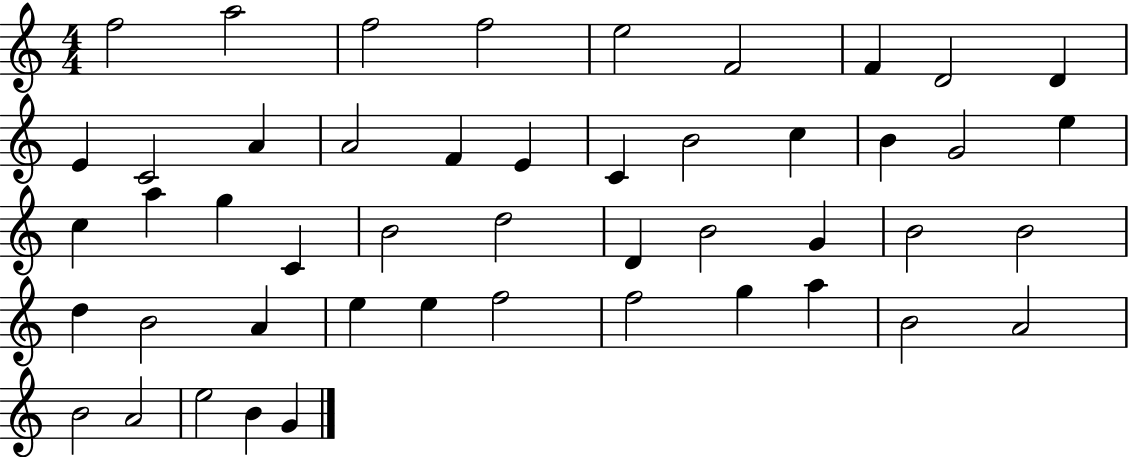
F5/h A5/h F5/h F5/h E5/h F4/h F4/q D4/h D4/q E4/q C4/h A4/q A4/h F4/q E4/q C4/q B4/h C5/q B4/q G4/h E5/q C5/q A5/q G5/q C4/q B4/h D5/h D4/q B4/h G4/q B4/h B4/h D5/q B4/h A4/q E5/q E5/q F5/h F5/h G5/q A5/q B4/h A4/h B4/h A4/h E5/h B4/q G4/q